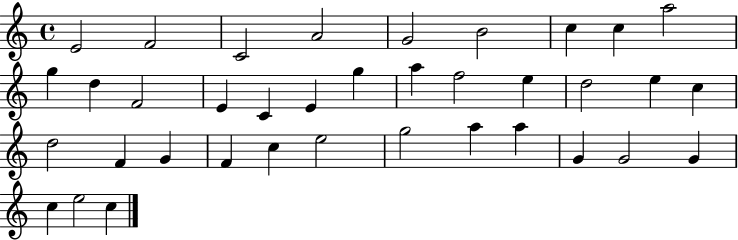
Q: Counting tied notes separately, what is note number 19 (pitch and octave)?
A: E5